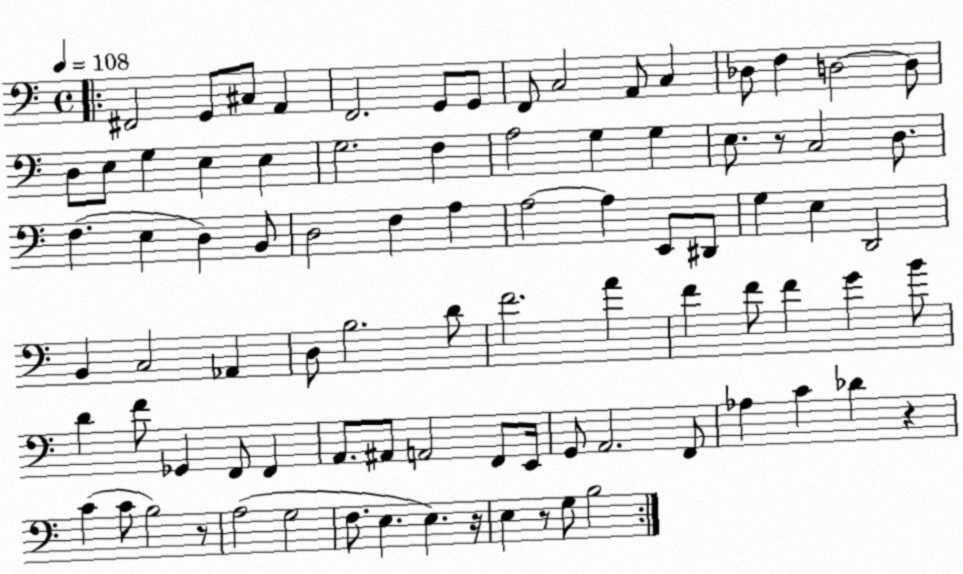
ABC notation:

X:1
T:
M:C
L:1/8
Q:1/4=108
K:C clef=bass
|: ^F,,4 G,, ^C, A,,2 | F,,6 G,, G,, | F,, C,4 A,, C,2 | _D, F,2 =D,4- =D, |
D, E, G,2 E,2 E,2 | G,6 F,2 | A,4 G,2 G,2 | E,3/2 z C,4 D,3/2 |
(F,3 E,2 D,2) B,, | D,4 F,2 A,2 | A,4- A,2 E,, ^D,, | G,2 E,2 D,,4 |
B,,2 C,4 _A,,2 | D, B,6 D | F6 A2 | F2 F F2 G2 B |
D2 F _G,,2 F,, F,,2 | A,,3/2 ^A,, =A,,4 F,, E,,/2 | G,, A,,6 F,, | _A,2 C2 _D2 z2 |
(C2 C B,4) z | (A,4 G,4 | F,3/2 E,3 E,3) z/2 | E,2 z G, B,4 :|